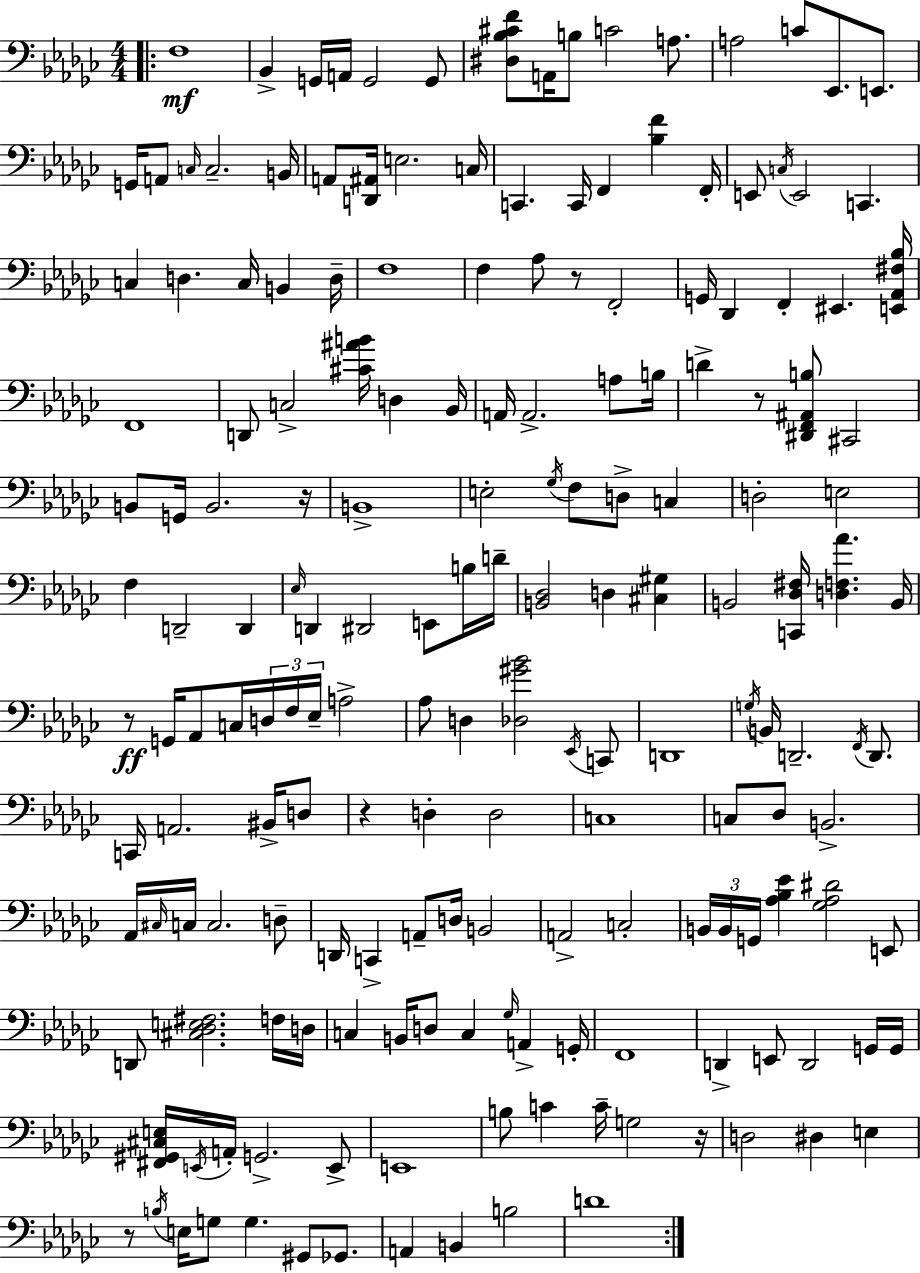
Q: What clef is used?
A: bass